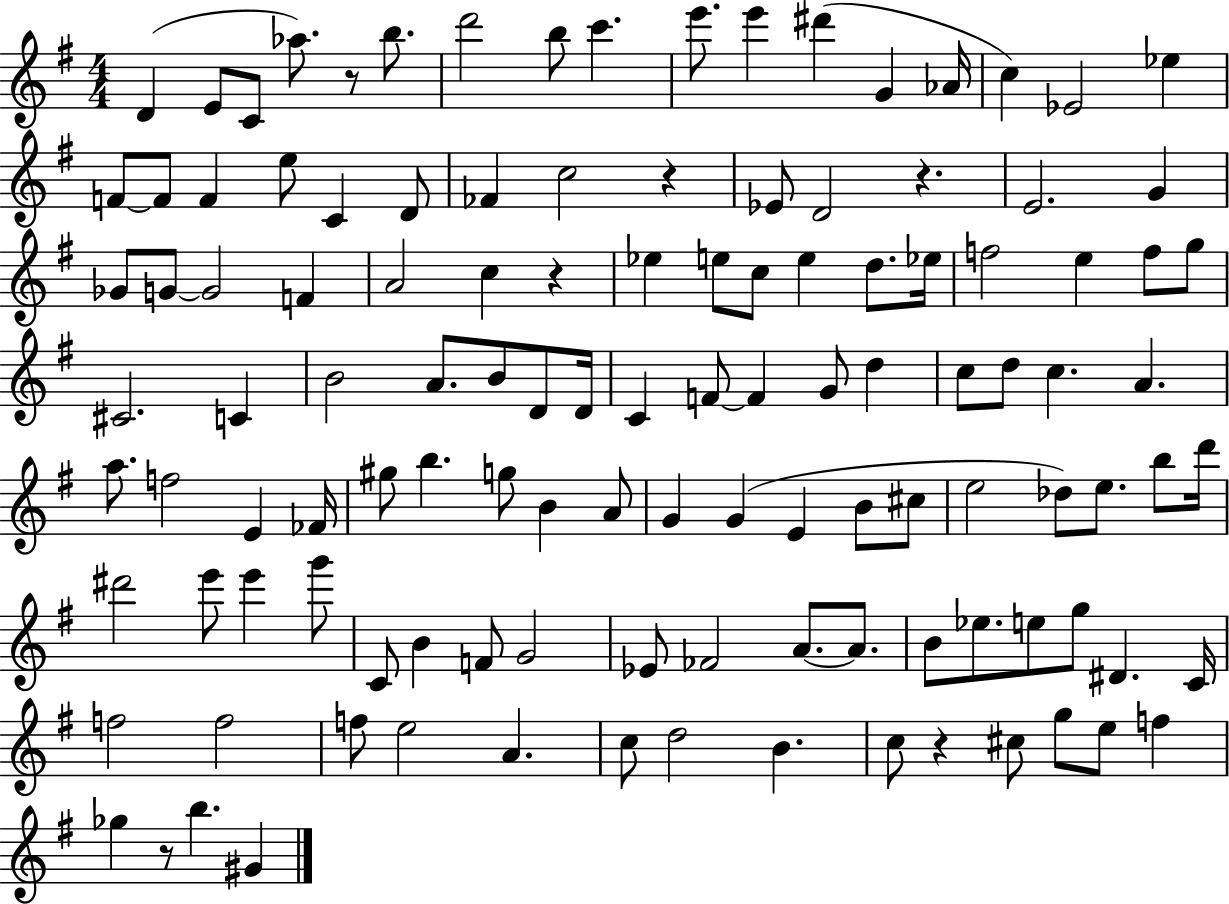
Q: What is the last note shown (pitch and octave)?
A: G#4